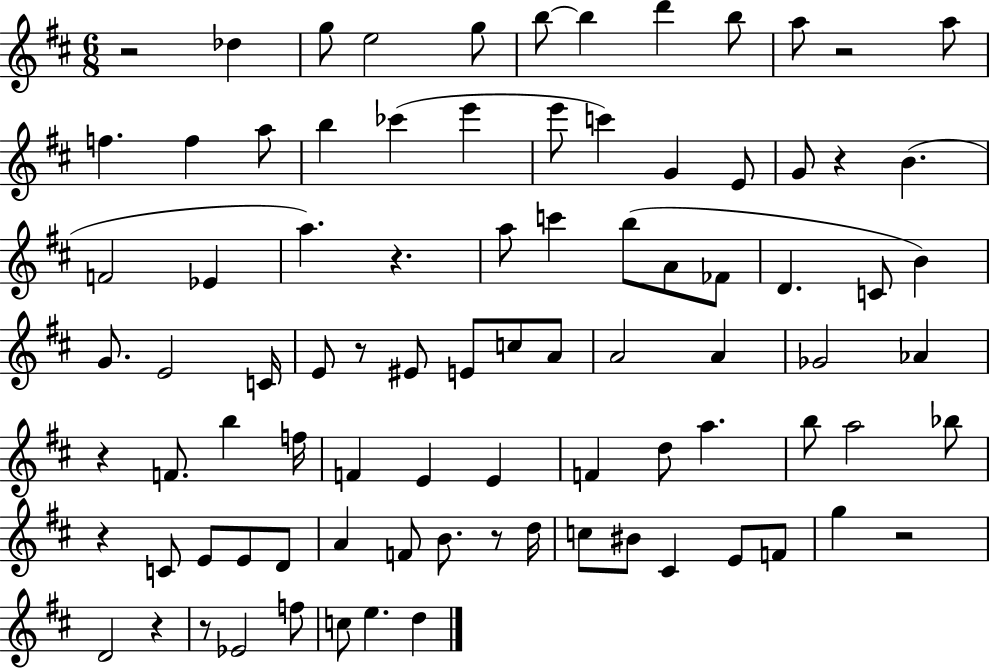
{
  \clef treble
  \numericTimeSignature
  \time 6/8
  \key d \major
  r2 des''4 | g''8 e''2 g''8 | b''8~ b''4 d'''4 b''8 | a''8 r2 a''8 | \break f''4. f''4 a''8 | b''4 ces'''4( e'''4 | e'''8 c'''4) g'4 e'8 | g'8 r4 b'4.( | \break f'2 ees'4 | a''4.) r4. | a''8 c'''4 b''8( a'8 fes'8 | d'4. c'8 b'4) | \break g'8. e'2 c'16 | e'8 r8 eis'8 e'8 c''8 a'8 | a'2 a'4 | ges'2 aes'4 | \break r4 f'8. b''4 f''16 | f'4 e'4 e'4 | f'4 d''8 a''4. | b''8 a''2 bes''8 | \break r4 c'8 e'8 e'8 d'8 | a'4 f'8 b'8. r8 d''16 | c''8 bis'8 cis'4 e'8 f'8 | g''4 r2 | \break d'2 r4 | r8 ees'2 f''8 | c''8 e''4. d''4 | \bar "|."
}